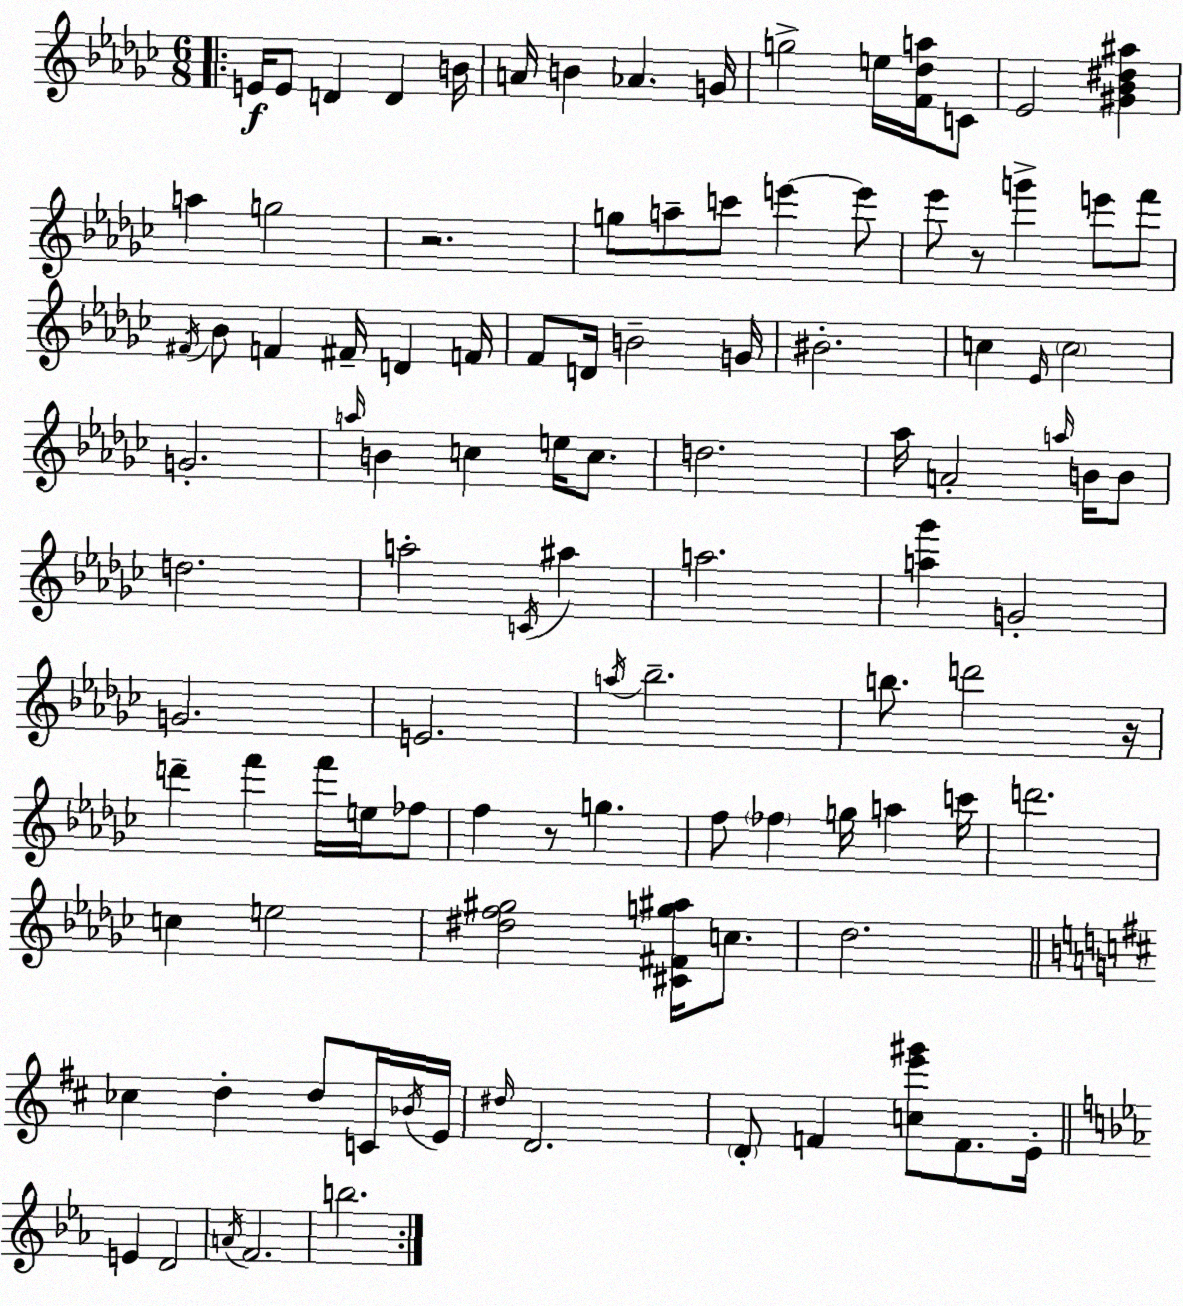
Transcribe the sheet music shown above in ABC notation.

X:1
T:
M:6/8
L:1/8
K:Ebm
|: !f!=E/2 =E =D2 =D2 =B/2 | =A/2 =B2 _A3 =G/2 | !accent!=g4 =e/2 [Fd=a]/2 =C | E4 [^GB^d^a]2 |
=a2 =g4 | z6 | =g !tenuto!=a =c' =e'2- =e' | e' z !accent!=g'2 =e' f' |
{/^F/2} B =F2 !tenuto!^F/2 =D2 =F/2 | F =D/2 !tenuto!=B4 =G/2 | .^B6 | =c2 {E/2} =c4 |
.=G6 | {=a/2} =B2 =c2 =e/2 =c3/2 | =d6 | a/2 .=A4 {=a/2} =B/2 =B |
=d6 | .=a4 {/=C/2} ^a2 | =a6 | [=ag']2 .=G4 |
=G6 | =E6 | {/=a/2} !tenuto!b6 | =b3/2 =d'4 z/2 |
!tenuto!=d'2 f'2 f'/2 =e/2 _f | f2 z =g3 | f _f2 =g/2 =a2 =c'/2 | =d'6 |
=c2 =e4 | [^df^g]4 [^C^F=g^a]/2 =c3/2 | d6 ||
K:Bm
_c2 .d2 d =C/2 {/_B/2} E/2 | {^d/2} =D6 | .D =F2 [=ce'^g'] =F3/2 .E/2 ||
K:Cm
=E2 D4 | {/=A/2} F6 | =b6 :|